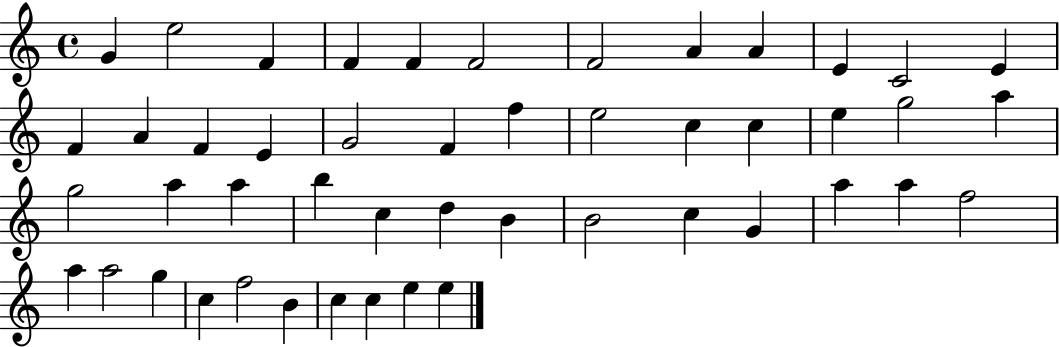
G4/q E5/h F4/q F4/q F4/q F4/h F4/h A4/q A4/q E4/q C4/h E4/q F4/q A4/q F4/q E4/q G4/h F4/q F5/q E5/h C5/q C5/q E5/q G5/h A5/q G5/h A5/q A5/q B5/q C5/q D5/q B4/q B4/h C5/q G4/q A5/q A5/q F5/h A5/q A5/h G5/q C5/q F5/h B4/q C5/q C5/q E5/q E5/q